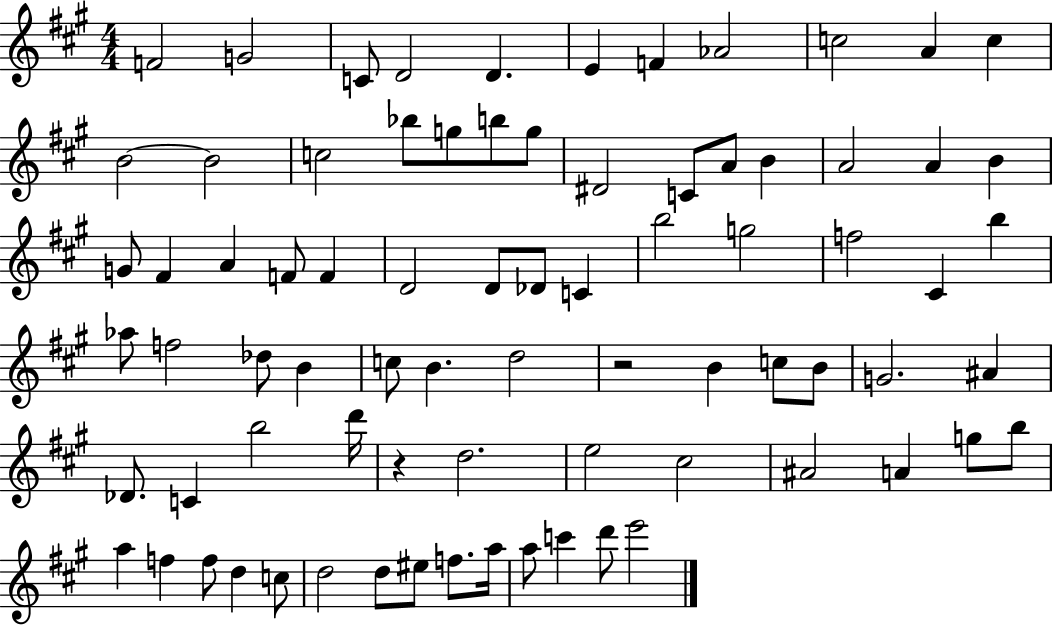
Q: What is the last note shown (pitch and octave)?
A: E6